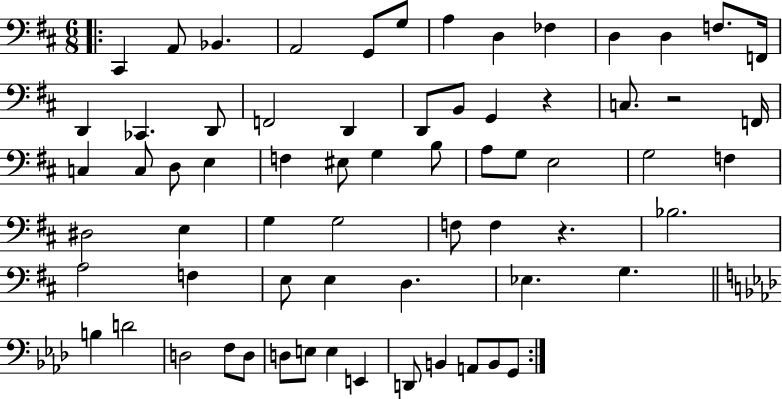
{
  \clef bass
  \numericTimeSignature
  \time 6/8
  \key d \major
  \repeat volta 2 { \bar ".|:" cis,4 a,8 bes,4. | a,2 g,8 g8 | a4 d4 fes4 | d4 d4 f8. f,16 | \break d,4 ces,4. d,8 | f,2 d,4 | d,8 b,8 g,4 r4 | c8. r2 f,16 | \break c4 c8 d8 e4 | f4 eis8 g4 b8 | a8 g8 e2 | g2 f4 | \break dis2 e4 | g4 g2 | f8 f4 r4. | bes2. | \break a2 f4 | e8 e4 d4. | ees4. g4. | \bar "||" \break \key f \minor b4 d'2 | d2 f8 d8 | d8 e8 e4 e,4 | d,8 b,4 a,8 b,8 g,8 | \break }
}